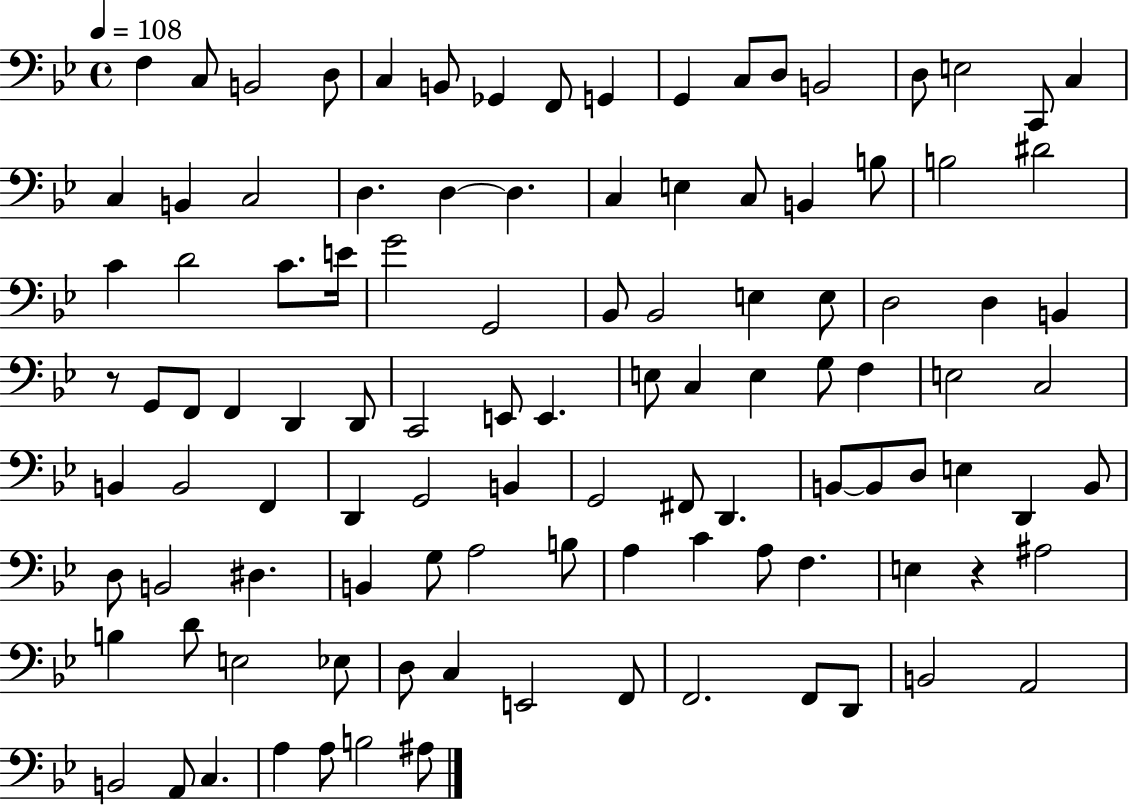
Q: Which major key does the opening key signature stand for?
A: Bb major